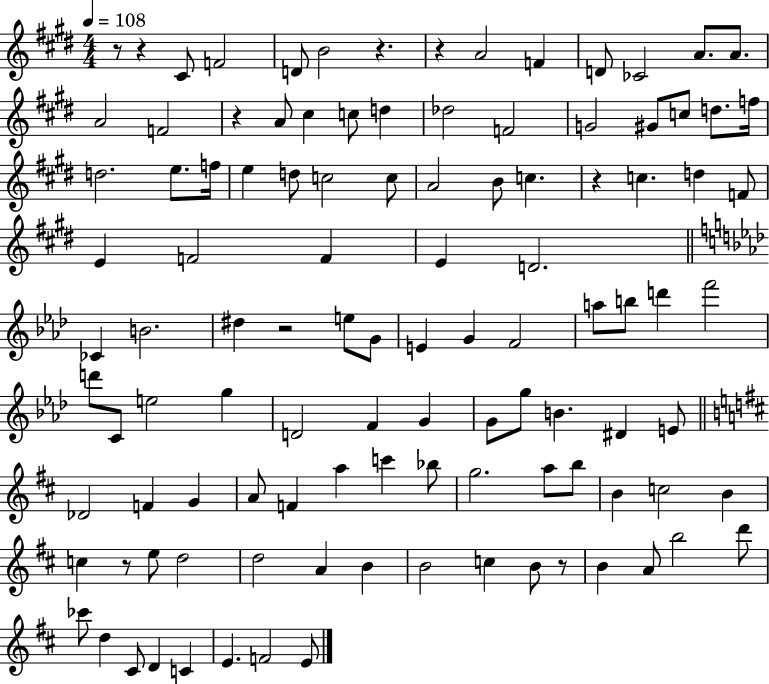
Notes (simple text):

R/e R/q C#4/e F4/h D4/e B4/h R/q. R/q A4/h F4/q D4/e Cb4/h A4/e. A4/e. A4/h F4/h R/q A4/e C#5/q C5/e D5/q Db5/h F4/h G4/h G#4/e C5/e D5/e. F5/s D5/h. E5/e. F5/s E5/q D5/e C5/h C5/e A4/h B4/e C5/q. R/q C5/q. D5/q F4/e E4/q F4/h F4/q E4/q D4/h. Cb4/q B4/h. D#5/q R/h E5/e G4/e E4/q G4/q F4/h A5/e B5/e D6/q F6/h D6/e C4/e E5/h G5/q D4/h F4/q G4/q G4/e G5/e B4/q. D#4/q E4/e Db4/h F4/q G4/q A4/e F4/q A5/q C6/q Bb5/e G5/h. A5/e B5/e B4/q C5/h B4/q C5/q R/e E5/e D5/h D5/h A4/q B4/q B4/h C5/q B4/e R/e B4/q A4/e B5/h D6/e Cb6/e D5/q C#4/e D4/q C4/q E4/q. F4/h E4/e